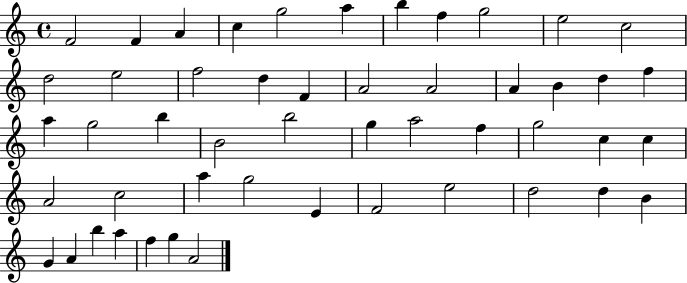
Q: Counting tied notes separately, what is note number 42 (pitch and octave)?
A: D5